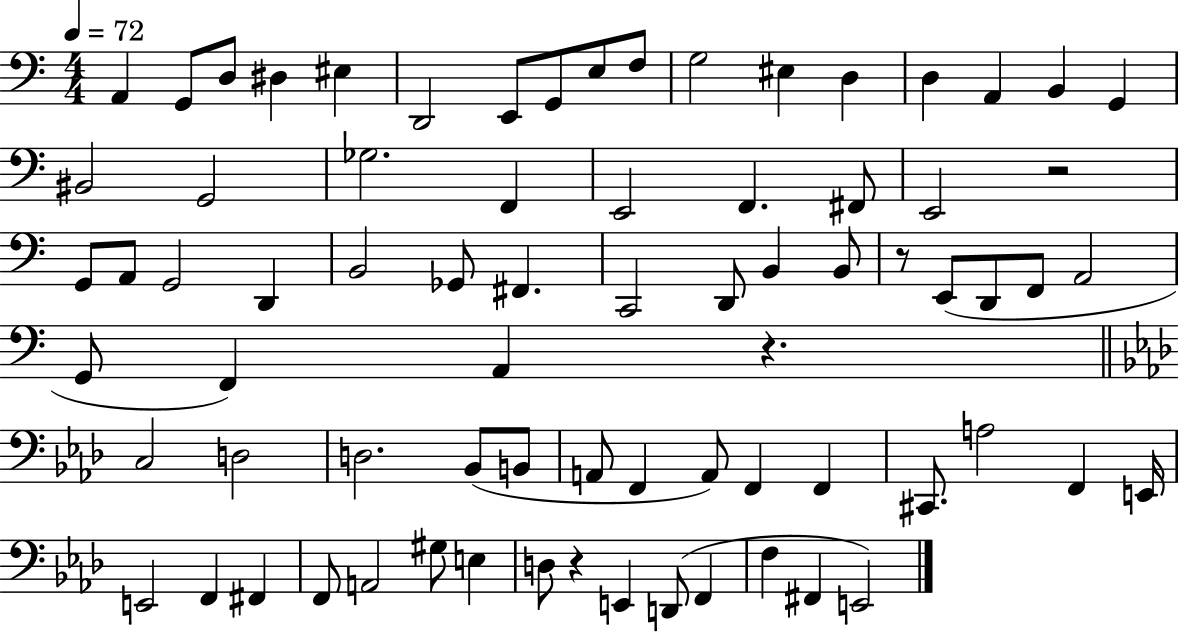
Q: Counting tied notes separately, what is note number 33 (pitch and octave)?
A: C2